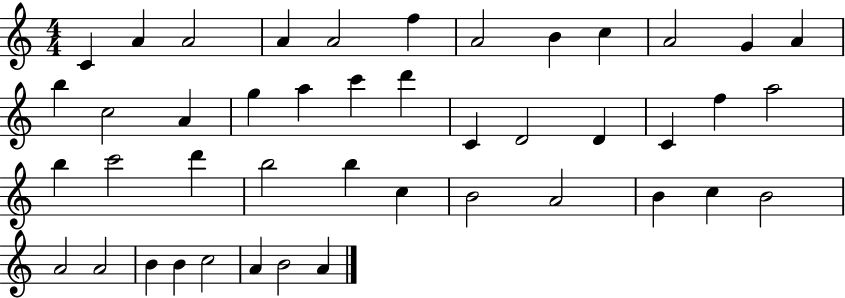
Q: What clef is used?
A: treble